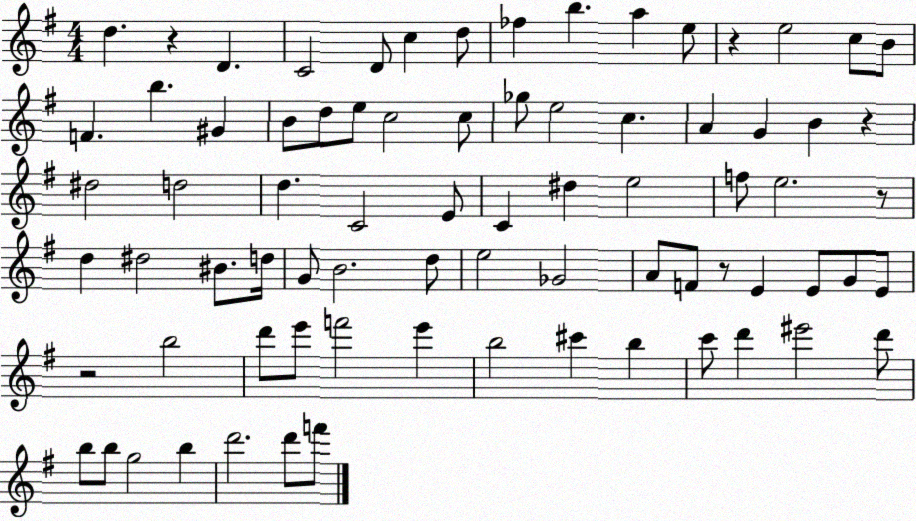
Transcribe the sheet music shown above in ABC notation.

X:1
T:
M:4/4
L:1/8
K:G
d3 z2 D3 | C4 D c2 d | _f2 b3 a2 e | z2 e4 c B |
=F3 b3 ^G2 | B d e c4 c | _g e4 c3 | A2 G2 B2 z2 |
^d4 =d4 | d3 C4 E | C2 ^d2 e4 | =f e6 z |
d2 ^d4 ^B3/2 =d/2 | G B6 d | e4 _G4 | A =F z E2 E G E |
z4 b4 | d' e' =f'4 e'2 | b4 ^c'2 b2 | c' d'2 ^e'4 d' |
b b g4 b2 | d'6 d' =f' |]